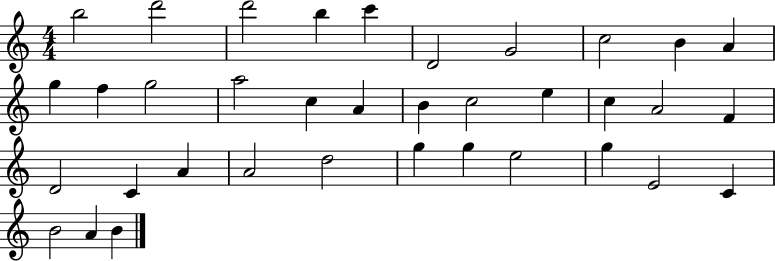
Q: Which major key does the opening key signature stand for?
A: C major